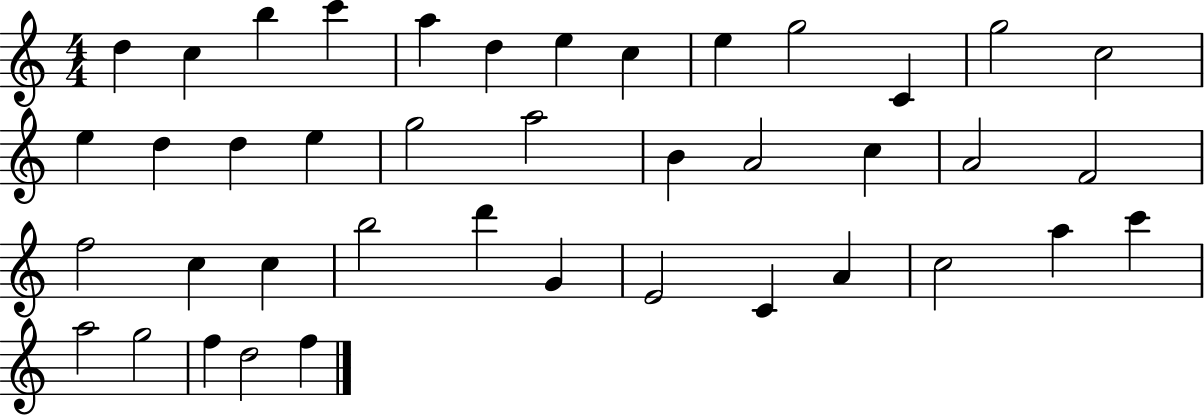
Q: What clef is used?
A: treble